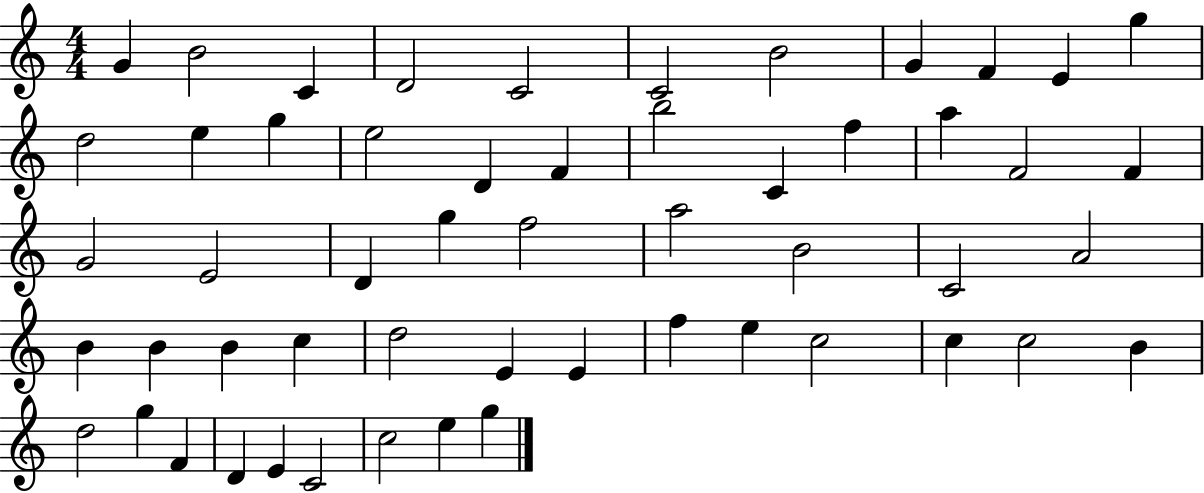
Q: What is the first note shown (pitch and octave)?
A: G4